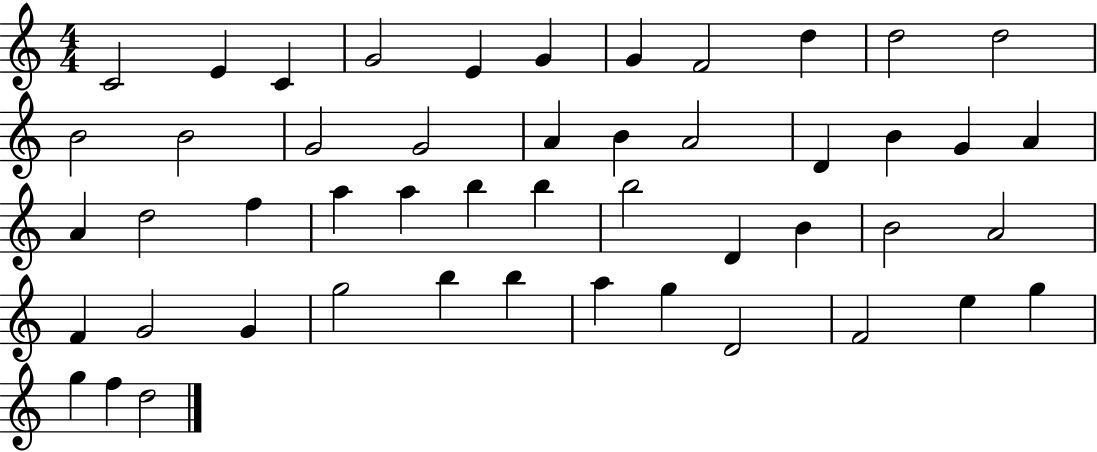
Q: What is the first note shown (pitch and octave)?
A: C4